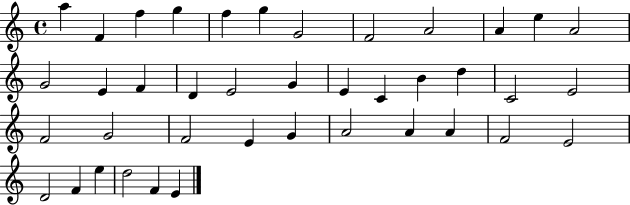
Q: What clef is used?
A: treble